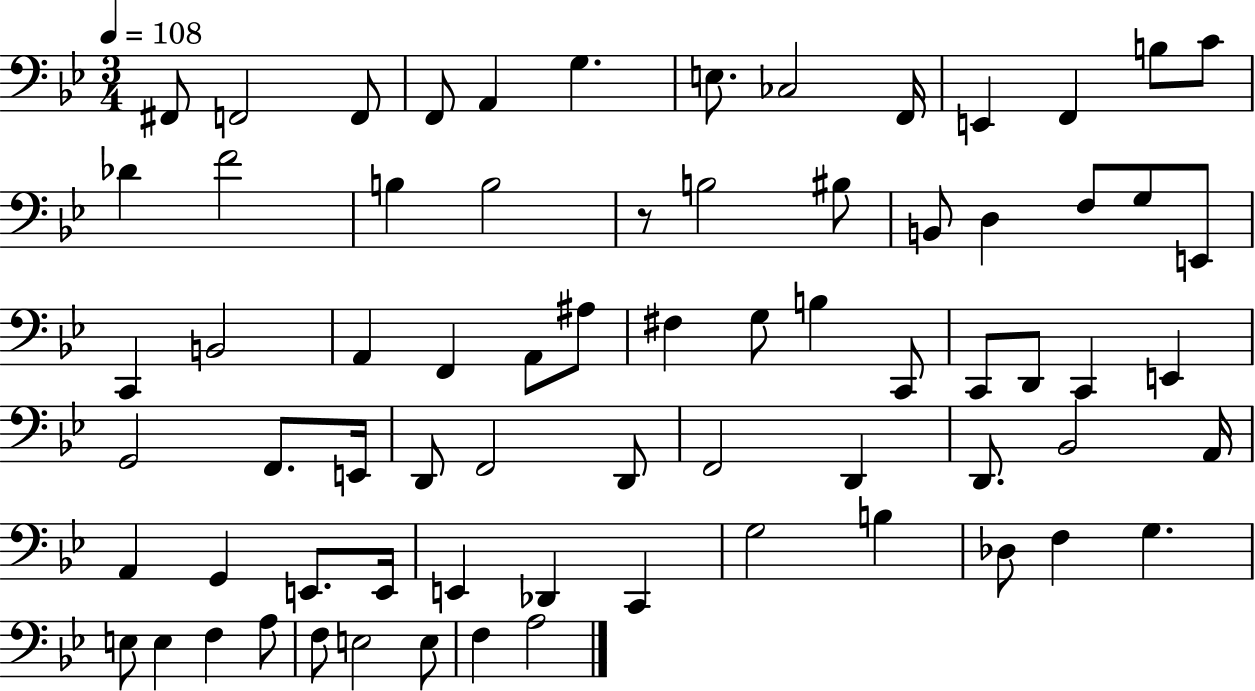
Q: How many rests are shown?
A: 1